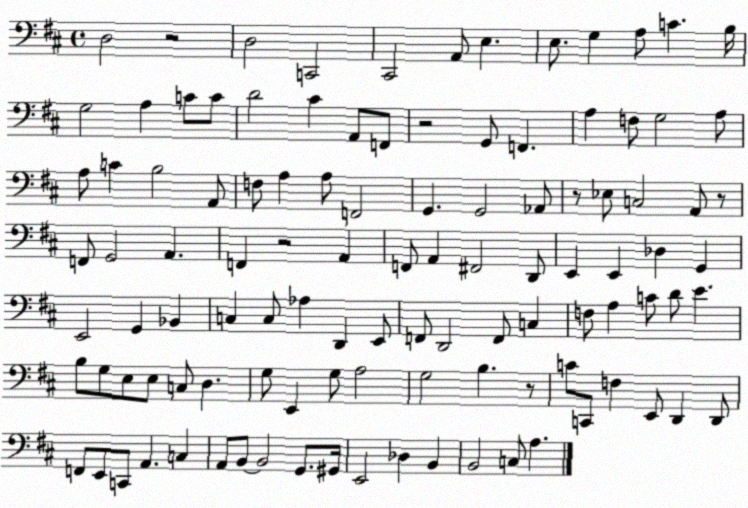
X:1
T:
M:C
L:1/8
K:D clef=bass
D,4 z4 | D,4 =C,,4 | C,,4 A,, E,3 | E,3/2 G,2 A, =C3 B,/2 |
G,4 A,2 =C =C | D4 C2 A,, =F,, | z4 G,, =F,,3 | A,2 =F, G,4 A, |
A, =C2 B,4 A,, | =F, A,2 A, =F,,4 | G,,3 G,,4 _A,, | z _E, =C,4 A,, z |
=F,, G,,4 A,,3 | =F,,2 z4 A,,2 | =F,, A,,2 ^F,,4 D,, | E,,2 E,,2 _D,2 G,,2 |
E,,4 G,,2 _B,,2 | =C,2 =C, _A,2 D,,2 E,, | =F,, D,,4 =F,, =C,2 | =F, A,2 =C D E3 |
B, G, E, E, =C, D,3 | G, E,,2 G, A,4 | G,4 B,3 z | =C =C,, =F,2 E,, D,,2 D,, |
=F,, E,, =C,, A,,3 =C,2 | A,, B,,- B,,4 G,,3/2 ^G,,/2 | E,,4 _D,2 B,,2 | B,,4 =C, A,3 |]